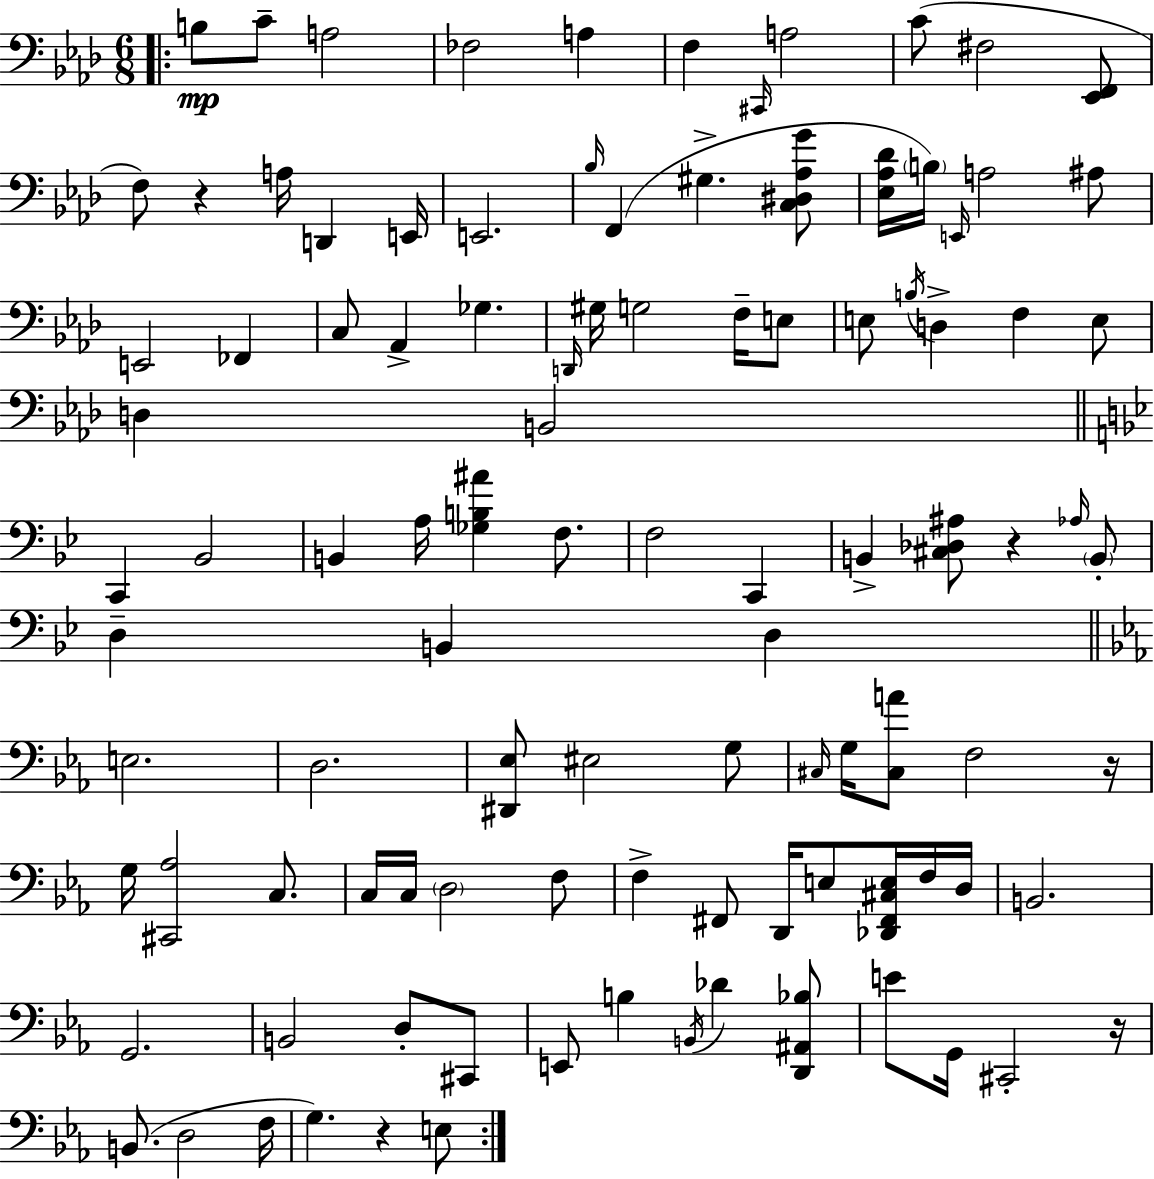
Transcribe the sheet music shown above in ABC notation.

X:1
T:
M:6/8
L:1/8
K:Fm clef=bass
|: !mp!=B, !tenuto!C =A,4 | _F,4 =A,2 | F,2 {^C,,/2} =A,4 | (C ^F,4 [E,,=F,,] |
F,) z2 =A,/2 =D,,2 =E,,/2 | =E,,6 | {B,/2} (F,,2 !accent!^G,3 [C,^D,A,=G] | [E,A,D]/2 =B,/2) {=E,,/2} =A,4 ^A, |
=E,,4 _F,,2 | C, !accent!A,,2 _G,3 | {=D,,/2} ^G,/2 =G,4 !tenuto!F,/2 =E, | =E, {/=B,/2} !accent!=D,2 F,2 =E, |
=D,2 =B,,4 ||
K:Bb clef=bass
C,,2 B,,4 | =B,,2 A,/2 [_G,=B,^A]2 F,3/2 | F,4 C,,2 | !accent!=B,,2 [^C,_D,^A,] z2 {_A,/2} .=B,, |
!tenuto!D,2 =B,,2 D,2 ||
K:Cm clef=bass
=E,6 | D,6 | [^D,,E,] ^E,4 G, | {^C,/2} G,/2 [^C,=A] F,4 z/2 |
G,/2 [^C,,A,]4 =C,3/2 | C,/2 C,/2 D,4 F, | !accent!F,2 ^F,, D,,/2 =E, [_D,,^F,,^C,=E,]/2 =F,/2 =D,/2 | =B,,6 |
G,,6 | =B,,4 .D, ^C,, | =E,, =B,2 {/=B,,/2} _D2 [=D,,^A,,_B,] | =E G,,/2 .^C,,4 z/2 |
(=B,,3/2 D,4 F,/2 | G,3) z2 =E, :|